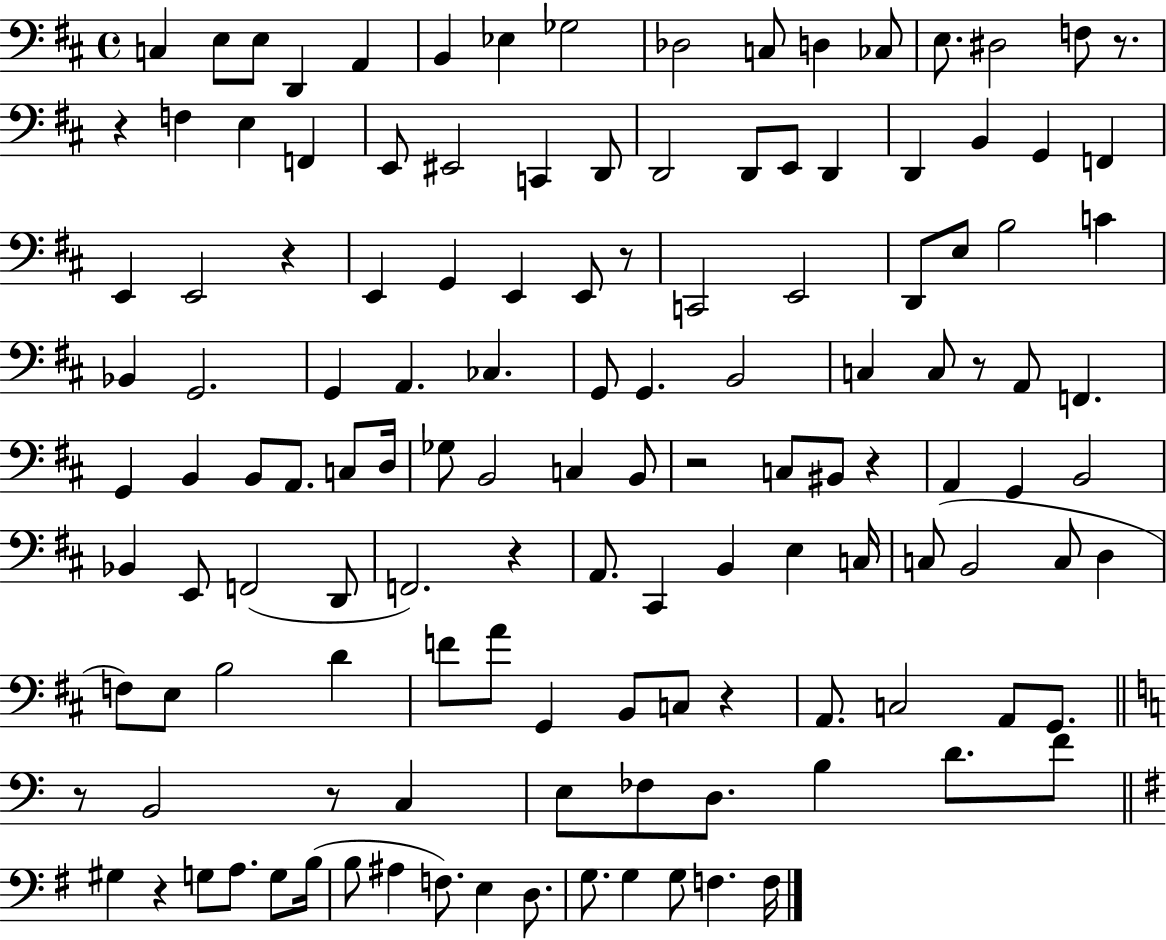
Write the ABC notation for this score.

X:1
T:
M:C
L:1/8
K:D clef=bass
=C,2 E, E, D,,2 A,,2 | B,,2 _E,2 _G,4 | _D,4 =C, =D,2 _C, | E,3/2 ^D,4 =F, z3/2 |
z2 =F,2 E,2 =F,,2 | E,, ^E,,4 =C,,2 D,, | D,,4 D,, E,, D,,2 | D,,2 B,,2 G,,2 =F,,2 |
E,,2 E,,4 z2 | E,,2 G,,2 E,,2 E,, z | =C,,4 E,,4 | D,, E, B,4 =C2 |
_B,,2 G,,6 | G,,2 A,,3 _C,3 | G,, G,,3 B,,4 | =C,2 =C, z A,, =F,,3 |
G,,2 B,,2 B,, A,,3/2 =C, D,/2 | _G, B,,4 =C,2 B,, | z4 =C, ^B,, z2 | A,,2 G,,2 B,,4 |
_B,,2 E,, (=F,,4 D,, | =F,,6) z2 | A,,3/2 C,,2 B,,2 E,2 =C,/2 | (=C, B,,4 =C, D,2 |
=F,) E, B,4 D2 | =F A G,,2 B,, =C, z2 | A,,3/2 =C,4 A,, G,,3/2 ||
K:C clef=bass
z B,,4 z C,2 | E, _F, D,3/2 B,2 D3/2 =F ||
K:G clef=bass
^G,2 z2 =G, A,3/2 =G, (B,/2 | B, ^A,2 =F,3/2) E,2 D,3/2 | G,3/2 G,2 G, =F,3 =F,/2 |]